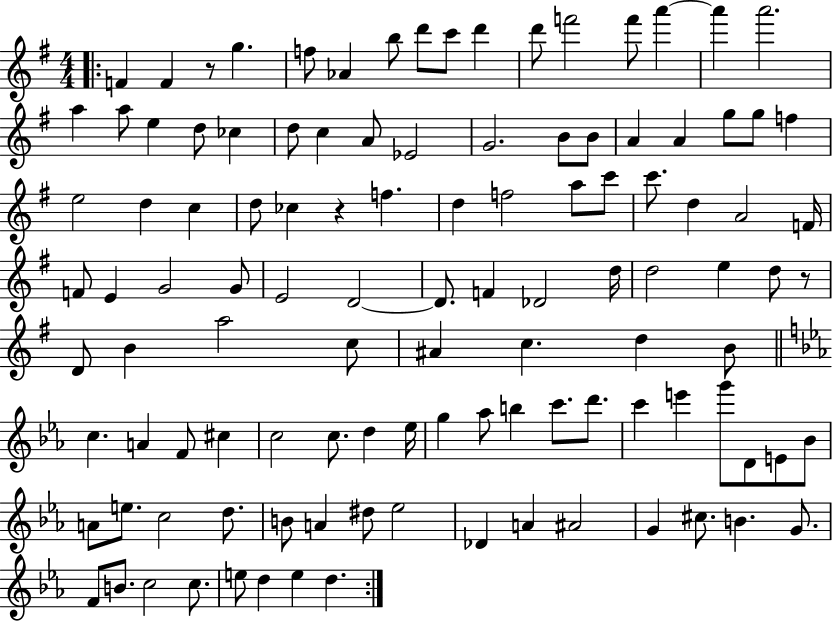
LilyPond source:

{
  \clef treble
  \numericTimeSignature
  \time 4/4
  \key g \major
  \repeat volta 2 { \bar ".|:" f'4 f'4 r8 g''4. | f''8 aes'4 b''8 d'''8 c'''8 d'''4 | d'''8 f'''2 f'''8 a'''4~ | a'''4 a'''2. | \break a''4 a''8 e''4 d''8 ces''4 | d''8 c''4 a'8 ees'2 | g'2. b'8 b'8 | a'4 a'4 g''8 g''8 f''4 | \break e''2 d''4 c''4 | d''8 ces''4 r4 f''4. | d''4 f''2 a''8 c'''8 | c'''8. d''4 a'2 f'16 | \break f'8 e'4 g'2 g'8 | e'2 d'2~ | d'8. f'4 des'2 d''16 | d''2 e''4 d''8 r8 | \break d'8 b'4 a''2 c''8 | ais'4 c''4. d''4 b'8 | \bar "||" \break \key ees \major c''4. a'4 f'8 cis''4 | c''2 c''8. d''4 ees''16 | g''4 aes''8 b''4 c'''8. d'''8. | c'''4 e'''4 g'''8 d'8 e'8 bes'8 | \break a'8 e''8. c''2 d''8. | b'8 a'4 dis''8 ees''2 | des'4 a'4 ais'2 | g'4 cis''8. b'4. g'8. | \break f'8 b'8. c''2 c''8. | e''8 d''4 e''4 d''4. | }
}